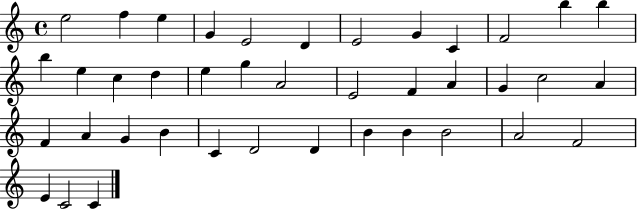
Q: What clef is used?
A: treble